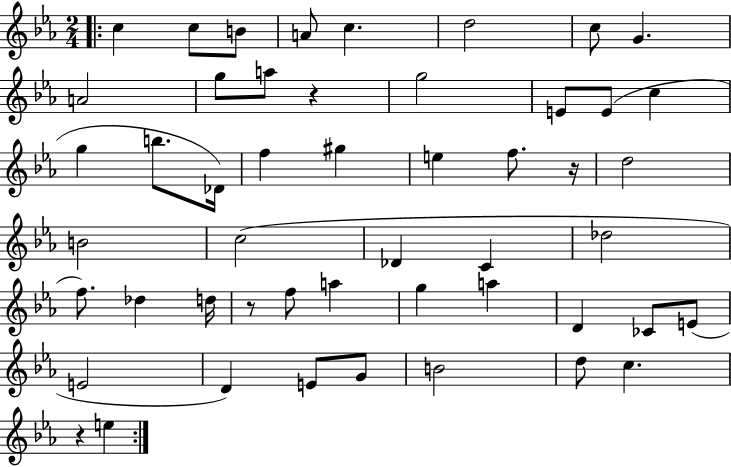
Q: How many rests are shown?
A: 4